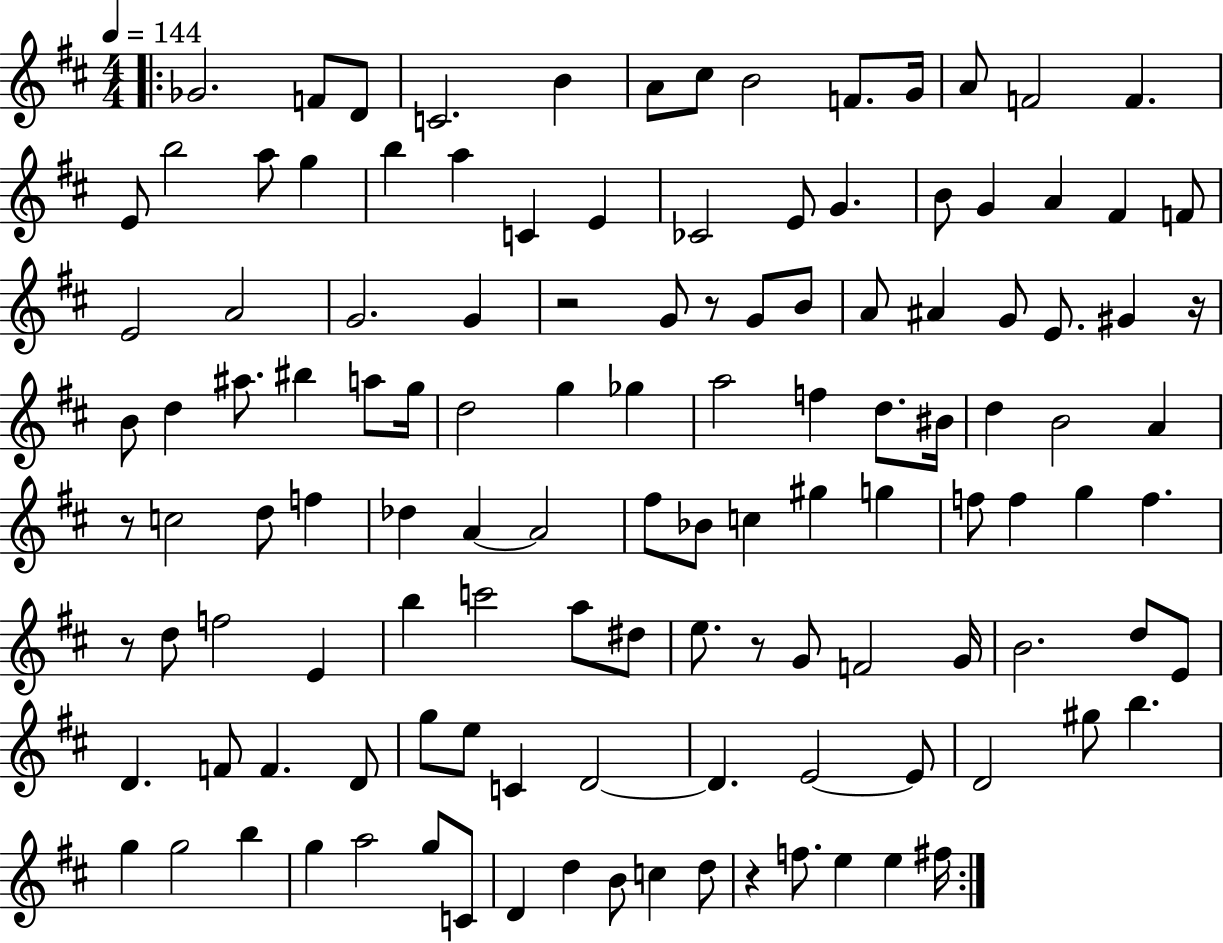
{
  \clef treble
  \numericTimeSignature
  \time 4/4
  \key d \major
  \tempo 4 = 144
  \repeat volta 2 { \bar ".|:" ges'2. f'8 d'8 | c'2. b'4 | a'8 cis''8 b'2 f'8. g'16 | a'8 f'2 f'4. | \break e'8 b''2 a''8 g''4 | b''4 a''4 c'4 e'4 | ces'2 e'8 g'4. | b'8 g'4 a'4 fis'4 f'8 | \break e'2 a'2 | g'2. g'4 | r2 g'8 r8 g'8 b'8 | a'8 ais'4 g'8 e'8. gis'4 r16 | \break b'8 d''4 ais''8. bis''4 a''8 g''16 | d''2 g''4 ges''4 | a''2 f''4 d''8. bis'16 | d''4 b'2 a'4 | \break r8 c''2 d''8 f''4 | des''4 a'4~ a'2 | fis''8 bes'8 c''4 gis''4 g''4 | f''8 f''4 g''4 f''4. | \break r8 d''8 f''2 e'4 | b''4 c'''2 a''8 dis''8 | e''8. r8 g'8 f'2 g'16 | b'2. d''8 e'8 | \break d'4. f'8 f'4. d'8 | g''8 e''8 c'4 d'2~ | d'4. e'2~ e'8 | d'2 gis''8 b''4. | \break g''4 g''2 b''4 | g''4 a''2 g''8 c'8 | d'4 d''4 b'8 c''4 d''8 | r4 f''8. e''4 e''4 fis''16 | \break }
}